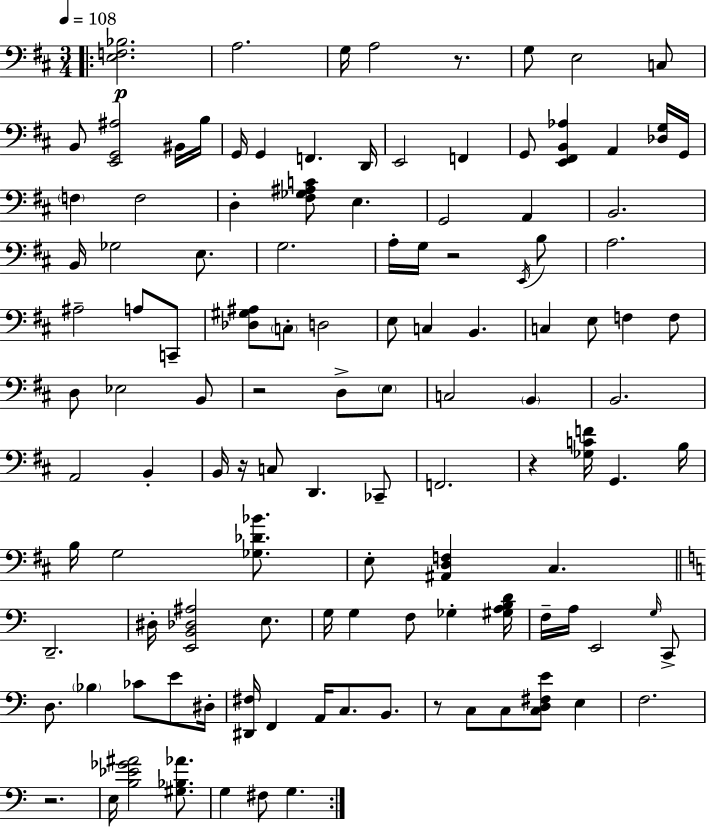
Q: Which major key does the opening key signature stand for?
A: D major